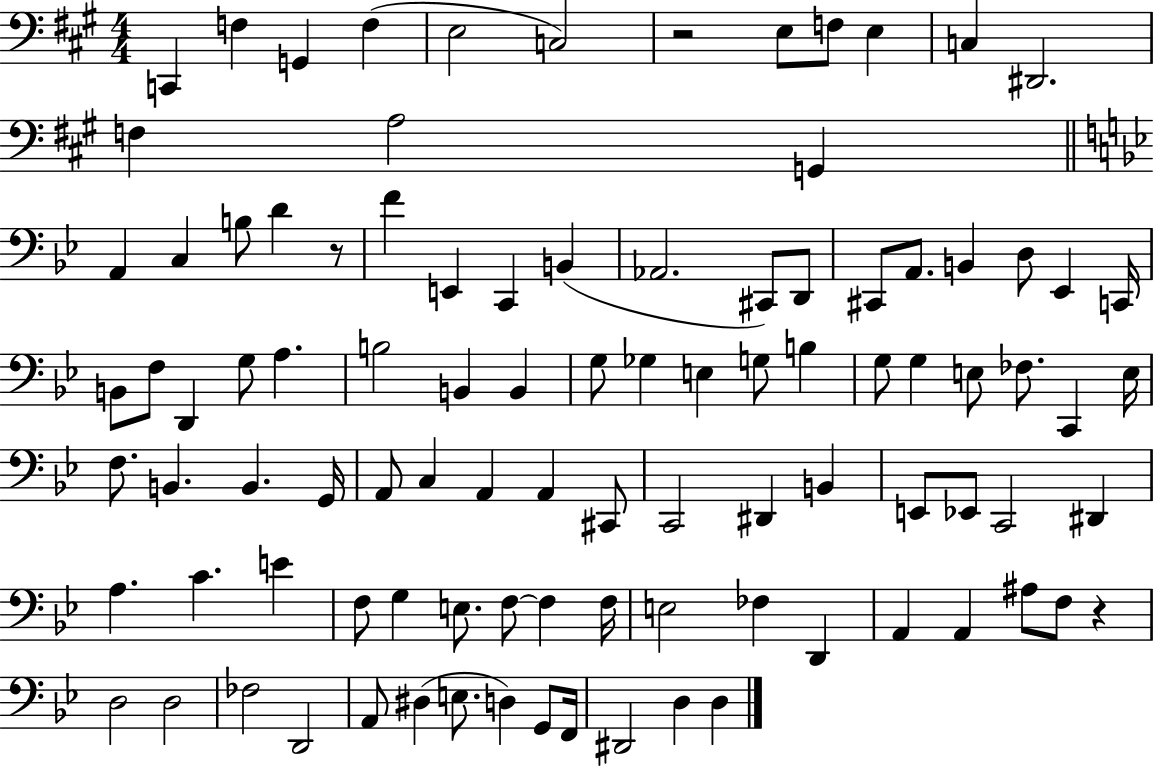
{
  \clef bass
  \numericTimeSignature
  \time 4/4
  \key a \major
  c,4 f4 g,4 f4( | e2 c2) | r2 e8 f8 e4 | c4 dis,2. | \break f4 a2 g,4 | \bar "||" \break \key bes \major a,4 c4 b8 d'4 r8 | f'4 e,4 c,4 b,4( | aes,2. cis,8) d,8 | cis,8 a,8. b,4 d8 ees,4 c,16 | \break b,8 f8 d,4 g8 a4. | b2 b,4 b,4 | g8 ges4 e4 g8 b4 | g8 g4 e8 fes8. c,4 e16 | \break f8. b,4. b,4. g,16 | a,8 c4 a,4 a,4 cis,8 | c,2 dis,4 b,4 | e,8 ees,8 c,2 dis,4 | \break a4. c'4. e'4 | f8 g4 e8. f8~ f4 f16 | e2 fes4 d,4 | a,4 a,4 ais8 f8 r4 | \break d2 d2 | fes2 d,2 | a,8 dis4( e8. d4) g,8 f,16 | dis,2 d4 d4 | \break \bar "|."
}